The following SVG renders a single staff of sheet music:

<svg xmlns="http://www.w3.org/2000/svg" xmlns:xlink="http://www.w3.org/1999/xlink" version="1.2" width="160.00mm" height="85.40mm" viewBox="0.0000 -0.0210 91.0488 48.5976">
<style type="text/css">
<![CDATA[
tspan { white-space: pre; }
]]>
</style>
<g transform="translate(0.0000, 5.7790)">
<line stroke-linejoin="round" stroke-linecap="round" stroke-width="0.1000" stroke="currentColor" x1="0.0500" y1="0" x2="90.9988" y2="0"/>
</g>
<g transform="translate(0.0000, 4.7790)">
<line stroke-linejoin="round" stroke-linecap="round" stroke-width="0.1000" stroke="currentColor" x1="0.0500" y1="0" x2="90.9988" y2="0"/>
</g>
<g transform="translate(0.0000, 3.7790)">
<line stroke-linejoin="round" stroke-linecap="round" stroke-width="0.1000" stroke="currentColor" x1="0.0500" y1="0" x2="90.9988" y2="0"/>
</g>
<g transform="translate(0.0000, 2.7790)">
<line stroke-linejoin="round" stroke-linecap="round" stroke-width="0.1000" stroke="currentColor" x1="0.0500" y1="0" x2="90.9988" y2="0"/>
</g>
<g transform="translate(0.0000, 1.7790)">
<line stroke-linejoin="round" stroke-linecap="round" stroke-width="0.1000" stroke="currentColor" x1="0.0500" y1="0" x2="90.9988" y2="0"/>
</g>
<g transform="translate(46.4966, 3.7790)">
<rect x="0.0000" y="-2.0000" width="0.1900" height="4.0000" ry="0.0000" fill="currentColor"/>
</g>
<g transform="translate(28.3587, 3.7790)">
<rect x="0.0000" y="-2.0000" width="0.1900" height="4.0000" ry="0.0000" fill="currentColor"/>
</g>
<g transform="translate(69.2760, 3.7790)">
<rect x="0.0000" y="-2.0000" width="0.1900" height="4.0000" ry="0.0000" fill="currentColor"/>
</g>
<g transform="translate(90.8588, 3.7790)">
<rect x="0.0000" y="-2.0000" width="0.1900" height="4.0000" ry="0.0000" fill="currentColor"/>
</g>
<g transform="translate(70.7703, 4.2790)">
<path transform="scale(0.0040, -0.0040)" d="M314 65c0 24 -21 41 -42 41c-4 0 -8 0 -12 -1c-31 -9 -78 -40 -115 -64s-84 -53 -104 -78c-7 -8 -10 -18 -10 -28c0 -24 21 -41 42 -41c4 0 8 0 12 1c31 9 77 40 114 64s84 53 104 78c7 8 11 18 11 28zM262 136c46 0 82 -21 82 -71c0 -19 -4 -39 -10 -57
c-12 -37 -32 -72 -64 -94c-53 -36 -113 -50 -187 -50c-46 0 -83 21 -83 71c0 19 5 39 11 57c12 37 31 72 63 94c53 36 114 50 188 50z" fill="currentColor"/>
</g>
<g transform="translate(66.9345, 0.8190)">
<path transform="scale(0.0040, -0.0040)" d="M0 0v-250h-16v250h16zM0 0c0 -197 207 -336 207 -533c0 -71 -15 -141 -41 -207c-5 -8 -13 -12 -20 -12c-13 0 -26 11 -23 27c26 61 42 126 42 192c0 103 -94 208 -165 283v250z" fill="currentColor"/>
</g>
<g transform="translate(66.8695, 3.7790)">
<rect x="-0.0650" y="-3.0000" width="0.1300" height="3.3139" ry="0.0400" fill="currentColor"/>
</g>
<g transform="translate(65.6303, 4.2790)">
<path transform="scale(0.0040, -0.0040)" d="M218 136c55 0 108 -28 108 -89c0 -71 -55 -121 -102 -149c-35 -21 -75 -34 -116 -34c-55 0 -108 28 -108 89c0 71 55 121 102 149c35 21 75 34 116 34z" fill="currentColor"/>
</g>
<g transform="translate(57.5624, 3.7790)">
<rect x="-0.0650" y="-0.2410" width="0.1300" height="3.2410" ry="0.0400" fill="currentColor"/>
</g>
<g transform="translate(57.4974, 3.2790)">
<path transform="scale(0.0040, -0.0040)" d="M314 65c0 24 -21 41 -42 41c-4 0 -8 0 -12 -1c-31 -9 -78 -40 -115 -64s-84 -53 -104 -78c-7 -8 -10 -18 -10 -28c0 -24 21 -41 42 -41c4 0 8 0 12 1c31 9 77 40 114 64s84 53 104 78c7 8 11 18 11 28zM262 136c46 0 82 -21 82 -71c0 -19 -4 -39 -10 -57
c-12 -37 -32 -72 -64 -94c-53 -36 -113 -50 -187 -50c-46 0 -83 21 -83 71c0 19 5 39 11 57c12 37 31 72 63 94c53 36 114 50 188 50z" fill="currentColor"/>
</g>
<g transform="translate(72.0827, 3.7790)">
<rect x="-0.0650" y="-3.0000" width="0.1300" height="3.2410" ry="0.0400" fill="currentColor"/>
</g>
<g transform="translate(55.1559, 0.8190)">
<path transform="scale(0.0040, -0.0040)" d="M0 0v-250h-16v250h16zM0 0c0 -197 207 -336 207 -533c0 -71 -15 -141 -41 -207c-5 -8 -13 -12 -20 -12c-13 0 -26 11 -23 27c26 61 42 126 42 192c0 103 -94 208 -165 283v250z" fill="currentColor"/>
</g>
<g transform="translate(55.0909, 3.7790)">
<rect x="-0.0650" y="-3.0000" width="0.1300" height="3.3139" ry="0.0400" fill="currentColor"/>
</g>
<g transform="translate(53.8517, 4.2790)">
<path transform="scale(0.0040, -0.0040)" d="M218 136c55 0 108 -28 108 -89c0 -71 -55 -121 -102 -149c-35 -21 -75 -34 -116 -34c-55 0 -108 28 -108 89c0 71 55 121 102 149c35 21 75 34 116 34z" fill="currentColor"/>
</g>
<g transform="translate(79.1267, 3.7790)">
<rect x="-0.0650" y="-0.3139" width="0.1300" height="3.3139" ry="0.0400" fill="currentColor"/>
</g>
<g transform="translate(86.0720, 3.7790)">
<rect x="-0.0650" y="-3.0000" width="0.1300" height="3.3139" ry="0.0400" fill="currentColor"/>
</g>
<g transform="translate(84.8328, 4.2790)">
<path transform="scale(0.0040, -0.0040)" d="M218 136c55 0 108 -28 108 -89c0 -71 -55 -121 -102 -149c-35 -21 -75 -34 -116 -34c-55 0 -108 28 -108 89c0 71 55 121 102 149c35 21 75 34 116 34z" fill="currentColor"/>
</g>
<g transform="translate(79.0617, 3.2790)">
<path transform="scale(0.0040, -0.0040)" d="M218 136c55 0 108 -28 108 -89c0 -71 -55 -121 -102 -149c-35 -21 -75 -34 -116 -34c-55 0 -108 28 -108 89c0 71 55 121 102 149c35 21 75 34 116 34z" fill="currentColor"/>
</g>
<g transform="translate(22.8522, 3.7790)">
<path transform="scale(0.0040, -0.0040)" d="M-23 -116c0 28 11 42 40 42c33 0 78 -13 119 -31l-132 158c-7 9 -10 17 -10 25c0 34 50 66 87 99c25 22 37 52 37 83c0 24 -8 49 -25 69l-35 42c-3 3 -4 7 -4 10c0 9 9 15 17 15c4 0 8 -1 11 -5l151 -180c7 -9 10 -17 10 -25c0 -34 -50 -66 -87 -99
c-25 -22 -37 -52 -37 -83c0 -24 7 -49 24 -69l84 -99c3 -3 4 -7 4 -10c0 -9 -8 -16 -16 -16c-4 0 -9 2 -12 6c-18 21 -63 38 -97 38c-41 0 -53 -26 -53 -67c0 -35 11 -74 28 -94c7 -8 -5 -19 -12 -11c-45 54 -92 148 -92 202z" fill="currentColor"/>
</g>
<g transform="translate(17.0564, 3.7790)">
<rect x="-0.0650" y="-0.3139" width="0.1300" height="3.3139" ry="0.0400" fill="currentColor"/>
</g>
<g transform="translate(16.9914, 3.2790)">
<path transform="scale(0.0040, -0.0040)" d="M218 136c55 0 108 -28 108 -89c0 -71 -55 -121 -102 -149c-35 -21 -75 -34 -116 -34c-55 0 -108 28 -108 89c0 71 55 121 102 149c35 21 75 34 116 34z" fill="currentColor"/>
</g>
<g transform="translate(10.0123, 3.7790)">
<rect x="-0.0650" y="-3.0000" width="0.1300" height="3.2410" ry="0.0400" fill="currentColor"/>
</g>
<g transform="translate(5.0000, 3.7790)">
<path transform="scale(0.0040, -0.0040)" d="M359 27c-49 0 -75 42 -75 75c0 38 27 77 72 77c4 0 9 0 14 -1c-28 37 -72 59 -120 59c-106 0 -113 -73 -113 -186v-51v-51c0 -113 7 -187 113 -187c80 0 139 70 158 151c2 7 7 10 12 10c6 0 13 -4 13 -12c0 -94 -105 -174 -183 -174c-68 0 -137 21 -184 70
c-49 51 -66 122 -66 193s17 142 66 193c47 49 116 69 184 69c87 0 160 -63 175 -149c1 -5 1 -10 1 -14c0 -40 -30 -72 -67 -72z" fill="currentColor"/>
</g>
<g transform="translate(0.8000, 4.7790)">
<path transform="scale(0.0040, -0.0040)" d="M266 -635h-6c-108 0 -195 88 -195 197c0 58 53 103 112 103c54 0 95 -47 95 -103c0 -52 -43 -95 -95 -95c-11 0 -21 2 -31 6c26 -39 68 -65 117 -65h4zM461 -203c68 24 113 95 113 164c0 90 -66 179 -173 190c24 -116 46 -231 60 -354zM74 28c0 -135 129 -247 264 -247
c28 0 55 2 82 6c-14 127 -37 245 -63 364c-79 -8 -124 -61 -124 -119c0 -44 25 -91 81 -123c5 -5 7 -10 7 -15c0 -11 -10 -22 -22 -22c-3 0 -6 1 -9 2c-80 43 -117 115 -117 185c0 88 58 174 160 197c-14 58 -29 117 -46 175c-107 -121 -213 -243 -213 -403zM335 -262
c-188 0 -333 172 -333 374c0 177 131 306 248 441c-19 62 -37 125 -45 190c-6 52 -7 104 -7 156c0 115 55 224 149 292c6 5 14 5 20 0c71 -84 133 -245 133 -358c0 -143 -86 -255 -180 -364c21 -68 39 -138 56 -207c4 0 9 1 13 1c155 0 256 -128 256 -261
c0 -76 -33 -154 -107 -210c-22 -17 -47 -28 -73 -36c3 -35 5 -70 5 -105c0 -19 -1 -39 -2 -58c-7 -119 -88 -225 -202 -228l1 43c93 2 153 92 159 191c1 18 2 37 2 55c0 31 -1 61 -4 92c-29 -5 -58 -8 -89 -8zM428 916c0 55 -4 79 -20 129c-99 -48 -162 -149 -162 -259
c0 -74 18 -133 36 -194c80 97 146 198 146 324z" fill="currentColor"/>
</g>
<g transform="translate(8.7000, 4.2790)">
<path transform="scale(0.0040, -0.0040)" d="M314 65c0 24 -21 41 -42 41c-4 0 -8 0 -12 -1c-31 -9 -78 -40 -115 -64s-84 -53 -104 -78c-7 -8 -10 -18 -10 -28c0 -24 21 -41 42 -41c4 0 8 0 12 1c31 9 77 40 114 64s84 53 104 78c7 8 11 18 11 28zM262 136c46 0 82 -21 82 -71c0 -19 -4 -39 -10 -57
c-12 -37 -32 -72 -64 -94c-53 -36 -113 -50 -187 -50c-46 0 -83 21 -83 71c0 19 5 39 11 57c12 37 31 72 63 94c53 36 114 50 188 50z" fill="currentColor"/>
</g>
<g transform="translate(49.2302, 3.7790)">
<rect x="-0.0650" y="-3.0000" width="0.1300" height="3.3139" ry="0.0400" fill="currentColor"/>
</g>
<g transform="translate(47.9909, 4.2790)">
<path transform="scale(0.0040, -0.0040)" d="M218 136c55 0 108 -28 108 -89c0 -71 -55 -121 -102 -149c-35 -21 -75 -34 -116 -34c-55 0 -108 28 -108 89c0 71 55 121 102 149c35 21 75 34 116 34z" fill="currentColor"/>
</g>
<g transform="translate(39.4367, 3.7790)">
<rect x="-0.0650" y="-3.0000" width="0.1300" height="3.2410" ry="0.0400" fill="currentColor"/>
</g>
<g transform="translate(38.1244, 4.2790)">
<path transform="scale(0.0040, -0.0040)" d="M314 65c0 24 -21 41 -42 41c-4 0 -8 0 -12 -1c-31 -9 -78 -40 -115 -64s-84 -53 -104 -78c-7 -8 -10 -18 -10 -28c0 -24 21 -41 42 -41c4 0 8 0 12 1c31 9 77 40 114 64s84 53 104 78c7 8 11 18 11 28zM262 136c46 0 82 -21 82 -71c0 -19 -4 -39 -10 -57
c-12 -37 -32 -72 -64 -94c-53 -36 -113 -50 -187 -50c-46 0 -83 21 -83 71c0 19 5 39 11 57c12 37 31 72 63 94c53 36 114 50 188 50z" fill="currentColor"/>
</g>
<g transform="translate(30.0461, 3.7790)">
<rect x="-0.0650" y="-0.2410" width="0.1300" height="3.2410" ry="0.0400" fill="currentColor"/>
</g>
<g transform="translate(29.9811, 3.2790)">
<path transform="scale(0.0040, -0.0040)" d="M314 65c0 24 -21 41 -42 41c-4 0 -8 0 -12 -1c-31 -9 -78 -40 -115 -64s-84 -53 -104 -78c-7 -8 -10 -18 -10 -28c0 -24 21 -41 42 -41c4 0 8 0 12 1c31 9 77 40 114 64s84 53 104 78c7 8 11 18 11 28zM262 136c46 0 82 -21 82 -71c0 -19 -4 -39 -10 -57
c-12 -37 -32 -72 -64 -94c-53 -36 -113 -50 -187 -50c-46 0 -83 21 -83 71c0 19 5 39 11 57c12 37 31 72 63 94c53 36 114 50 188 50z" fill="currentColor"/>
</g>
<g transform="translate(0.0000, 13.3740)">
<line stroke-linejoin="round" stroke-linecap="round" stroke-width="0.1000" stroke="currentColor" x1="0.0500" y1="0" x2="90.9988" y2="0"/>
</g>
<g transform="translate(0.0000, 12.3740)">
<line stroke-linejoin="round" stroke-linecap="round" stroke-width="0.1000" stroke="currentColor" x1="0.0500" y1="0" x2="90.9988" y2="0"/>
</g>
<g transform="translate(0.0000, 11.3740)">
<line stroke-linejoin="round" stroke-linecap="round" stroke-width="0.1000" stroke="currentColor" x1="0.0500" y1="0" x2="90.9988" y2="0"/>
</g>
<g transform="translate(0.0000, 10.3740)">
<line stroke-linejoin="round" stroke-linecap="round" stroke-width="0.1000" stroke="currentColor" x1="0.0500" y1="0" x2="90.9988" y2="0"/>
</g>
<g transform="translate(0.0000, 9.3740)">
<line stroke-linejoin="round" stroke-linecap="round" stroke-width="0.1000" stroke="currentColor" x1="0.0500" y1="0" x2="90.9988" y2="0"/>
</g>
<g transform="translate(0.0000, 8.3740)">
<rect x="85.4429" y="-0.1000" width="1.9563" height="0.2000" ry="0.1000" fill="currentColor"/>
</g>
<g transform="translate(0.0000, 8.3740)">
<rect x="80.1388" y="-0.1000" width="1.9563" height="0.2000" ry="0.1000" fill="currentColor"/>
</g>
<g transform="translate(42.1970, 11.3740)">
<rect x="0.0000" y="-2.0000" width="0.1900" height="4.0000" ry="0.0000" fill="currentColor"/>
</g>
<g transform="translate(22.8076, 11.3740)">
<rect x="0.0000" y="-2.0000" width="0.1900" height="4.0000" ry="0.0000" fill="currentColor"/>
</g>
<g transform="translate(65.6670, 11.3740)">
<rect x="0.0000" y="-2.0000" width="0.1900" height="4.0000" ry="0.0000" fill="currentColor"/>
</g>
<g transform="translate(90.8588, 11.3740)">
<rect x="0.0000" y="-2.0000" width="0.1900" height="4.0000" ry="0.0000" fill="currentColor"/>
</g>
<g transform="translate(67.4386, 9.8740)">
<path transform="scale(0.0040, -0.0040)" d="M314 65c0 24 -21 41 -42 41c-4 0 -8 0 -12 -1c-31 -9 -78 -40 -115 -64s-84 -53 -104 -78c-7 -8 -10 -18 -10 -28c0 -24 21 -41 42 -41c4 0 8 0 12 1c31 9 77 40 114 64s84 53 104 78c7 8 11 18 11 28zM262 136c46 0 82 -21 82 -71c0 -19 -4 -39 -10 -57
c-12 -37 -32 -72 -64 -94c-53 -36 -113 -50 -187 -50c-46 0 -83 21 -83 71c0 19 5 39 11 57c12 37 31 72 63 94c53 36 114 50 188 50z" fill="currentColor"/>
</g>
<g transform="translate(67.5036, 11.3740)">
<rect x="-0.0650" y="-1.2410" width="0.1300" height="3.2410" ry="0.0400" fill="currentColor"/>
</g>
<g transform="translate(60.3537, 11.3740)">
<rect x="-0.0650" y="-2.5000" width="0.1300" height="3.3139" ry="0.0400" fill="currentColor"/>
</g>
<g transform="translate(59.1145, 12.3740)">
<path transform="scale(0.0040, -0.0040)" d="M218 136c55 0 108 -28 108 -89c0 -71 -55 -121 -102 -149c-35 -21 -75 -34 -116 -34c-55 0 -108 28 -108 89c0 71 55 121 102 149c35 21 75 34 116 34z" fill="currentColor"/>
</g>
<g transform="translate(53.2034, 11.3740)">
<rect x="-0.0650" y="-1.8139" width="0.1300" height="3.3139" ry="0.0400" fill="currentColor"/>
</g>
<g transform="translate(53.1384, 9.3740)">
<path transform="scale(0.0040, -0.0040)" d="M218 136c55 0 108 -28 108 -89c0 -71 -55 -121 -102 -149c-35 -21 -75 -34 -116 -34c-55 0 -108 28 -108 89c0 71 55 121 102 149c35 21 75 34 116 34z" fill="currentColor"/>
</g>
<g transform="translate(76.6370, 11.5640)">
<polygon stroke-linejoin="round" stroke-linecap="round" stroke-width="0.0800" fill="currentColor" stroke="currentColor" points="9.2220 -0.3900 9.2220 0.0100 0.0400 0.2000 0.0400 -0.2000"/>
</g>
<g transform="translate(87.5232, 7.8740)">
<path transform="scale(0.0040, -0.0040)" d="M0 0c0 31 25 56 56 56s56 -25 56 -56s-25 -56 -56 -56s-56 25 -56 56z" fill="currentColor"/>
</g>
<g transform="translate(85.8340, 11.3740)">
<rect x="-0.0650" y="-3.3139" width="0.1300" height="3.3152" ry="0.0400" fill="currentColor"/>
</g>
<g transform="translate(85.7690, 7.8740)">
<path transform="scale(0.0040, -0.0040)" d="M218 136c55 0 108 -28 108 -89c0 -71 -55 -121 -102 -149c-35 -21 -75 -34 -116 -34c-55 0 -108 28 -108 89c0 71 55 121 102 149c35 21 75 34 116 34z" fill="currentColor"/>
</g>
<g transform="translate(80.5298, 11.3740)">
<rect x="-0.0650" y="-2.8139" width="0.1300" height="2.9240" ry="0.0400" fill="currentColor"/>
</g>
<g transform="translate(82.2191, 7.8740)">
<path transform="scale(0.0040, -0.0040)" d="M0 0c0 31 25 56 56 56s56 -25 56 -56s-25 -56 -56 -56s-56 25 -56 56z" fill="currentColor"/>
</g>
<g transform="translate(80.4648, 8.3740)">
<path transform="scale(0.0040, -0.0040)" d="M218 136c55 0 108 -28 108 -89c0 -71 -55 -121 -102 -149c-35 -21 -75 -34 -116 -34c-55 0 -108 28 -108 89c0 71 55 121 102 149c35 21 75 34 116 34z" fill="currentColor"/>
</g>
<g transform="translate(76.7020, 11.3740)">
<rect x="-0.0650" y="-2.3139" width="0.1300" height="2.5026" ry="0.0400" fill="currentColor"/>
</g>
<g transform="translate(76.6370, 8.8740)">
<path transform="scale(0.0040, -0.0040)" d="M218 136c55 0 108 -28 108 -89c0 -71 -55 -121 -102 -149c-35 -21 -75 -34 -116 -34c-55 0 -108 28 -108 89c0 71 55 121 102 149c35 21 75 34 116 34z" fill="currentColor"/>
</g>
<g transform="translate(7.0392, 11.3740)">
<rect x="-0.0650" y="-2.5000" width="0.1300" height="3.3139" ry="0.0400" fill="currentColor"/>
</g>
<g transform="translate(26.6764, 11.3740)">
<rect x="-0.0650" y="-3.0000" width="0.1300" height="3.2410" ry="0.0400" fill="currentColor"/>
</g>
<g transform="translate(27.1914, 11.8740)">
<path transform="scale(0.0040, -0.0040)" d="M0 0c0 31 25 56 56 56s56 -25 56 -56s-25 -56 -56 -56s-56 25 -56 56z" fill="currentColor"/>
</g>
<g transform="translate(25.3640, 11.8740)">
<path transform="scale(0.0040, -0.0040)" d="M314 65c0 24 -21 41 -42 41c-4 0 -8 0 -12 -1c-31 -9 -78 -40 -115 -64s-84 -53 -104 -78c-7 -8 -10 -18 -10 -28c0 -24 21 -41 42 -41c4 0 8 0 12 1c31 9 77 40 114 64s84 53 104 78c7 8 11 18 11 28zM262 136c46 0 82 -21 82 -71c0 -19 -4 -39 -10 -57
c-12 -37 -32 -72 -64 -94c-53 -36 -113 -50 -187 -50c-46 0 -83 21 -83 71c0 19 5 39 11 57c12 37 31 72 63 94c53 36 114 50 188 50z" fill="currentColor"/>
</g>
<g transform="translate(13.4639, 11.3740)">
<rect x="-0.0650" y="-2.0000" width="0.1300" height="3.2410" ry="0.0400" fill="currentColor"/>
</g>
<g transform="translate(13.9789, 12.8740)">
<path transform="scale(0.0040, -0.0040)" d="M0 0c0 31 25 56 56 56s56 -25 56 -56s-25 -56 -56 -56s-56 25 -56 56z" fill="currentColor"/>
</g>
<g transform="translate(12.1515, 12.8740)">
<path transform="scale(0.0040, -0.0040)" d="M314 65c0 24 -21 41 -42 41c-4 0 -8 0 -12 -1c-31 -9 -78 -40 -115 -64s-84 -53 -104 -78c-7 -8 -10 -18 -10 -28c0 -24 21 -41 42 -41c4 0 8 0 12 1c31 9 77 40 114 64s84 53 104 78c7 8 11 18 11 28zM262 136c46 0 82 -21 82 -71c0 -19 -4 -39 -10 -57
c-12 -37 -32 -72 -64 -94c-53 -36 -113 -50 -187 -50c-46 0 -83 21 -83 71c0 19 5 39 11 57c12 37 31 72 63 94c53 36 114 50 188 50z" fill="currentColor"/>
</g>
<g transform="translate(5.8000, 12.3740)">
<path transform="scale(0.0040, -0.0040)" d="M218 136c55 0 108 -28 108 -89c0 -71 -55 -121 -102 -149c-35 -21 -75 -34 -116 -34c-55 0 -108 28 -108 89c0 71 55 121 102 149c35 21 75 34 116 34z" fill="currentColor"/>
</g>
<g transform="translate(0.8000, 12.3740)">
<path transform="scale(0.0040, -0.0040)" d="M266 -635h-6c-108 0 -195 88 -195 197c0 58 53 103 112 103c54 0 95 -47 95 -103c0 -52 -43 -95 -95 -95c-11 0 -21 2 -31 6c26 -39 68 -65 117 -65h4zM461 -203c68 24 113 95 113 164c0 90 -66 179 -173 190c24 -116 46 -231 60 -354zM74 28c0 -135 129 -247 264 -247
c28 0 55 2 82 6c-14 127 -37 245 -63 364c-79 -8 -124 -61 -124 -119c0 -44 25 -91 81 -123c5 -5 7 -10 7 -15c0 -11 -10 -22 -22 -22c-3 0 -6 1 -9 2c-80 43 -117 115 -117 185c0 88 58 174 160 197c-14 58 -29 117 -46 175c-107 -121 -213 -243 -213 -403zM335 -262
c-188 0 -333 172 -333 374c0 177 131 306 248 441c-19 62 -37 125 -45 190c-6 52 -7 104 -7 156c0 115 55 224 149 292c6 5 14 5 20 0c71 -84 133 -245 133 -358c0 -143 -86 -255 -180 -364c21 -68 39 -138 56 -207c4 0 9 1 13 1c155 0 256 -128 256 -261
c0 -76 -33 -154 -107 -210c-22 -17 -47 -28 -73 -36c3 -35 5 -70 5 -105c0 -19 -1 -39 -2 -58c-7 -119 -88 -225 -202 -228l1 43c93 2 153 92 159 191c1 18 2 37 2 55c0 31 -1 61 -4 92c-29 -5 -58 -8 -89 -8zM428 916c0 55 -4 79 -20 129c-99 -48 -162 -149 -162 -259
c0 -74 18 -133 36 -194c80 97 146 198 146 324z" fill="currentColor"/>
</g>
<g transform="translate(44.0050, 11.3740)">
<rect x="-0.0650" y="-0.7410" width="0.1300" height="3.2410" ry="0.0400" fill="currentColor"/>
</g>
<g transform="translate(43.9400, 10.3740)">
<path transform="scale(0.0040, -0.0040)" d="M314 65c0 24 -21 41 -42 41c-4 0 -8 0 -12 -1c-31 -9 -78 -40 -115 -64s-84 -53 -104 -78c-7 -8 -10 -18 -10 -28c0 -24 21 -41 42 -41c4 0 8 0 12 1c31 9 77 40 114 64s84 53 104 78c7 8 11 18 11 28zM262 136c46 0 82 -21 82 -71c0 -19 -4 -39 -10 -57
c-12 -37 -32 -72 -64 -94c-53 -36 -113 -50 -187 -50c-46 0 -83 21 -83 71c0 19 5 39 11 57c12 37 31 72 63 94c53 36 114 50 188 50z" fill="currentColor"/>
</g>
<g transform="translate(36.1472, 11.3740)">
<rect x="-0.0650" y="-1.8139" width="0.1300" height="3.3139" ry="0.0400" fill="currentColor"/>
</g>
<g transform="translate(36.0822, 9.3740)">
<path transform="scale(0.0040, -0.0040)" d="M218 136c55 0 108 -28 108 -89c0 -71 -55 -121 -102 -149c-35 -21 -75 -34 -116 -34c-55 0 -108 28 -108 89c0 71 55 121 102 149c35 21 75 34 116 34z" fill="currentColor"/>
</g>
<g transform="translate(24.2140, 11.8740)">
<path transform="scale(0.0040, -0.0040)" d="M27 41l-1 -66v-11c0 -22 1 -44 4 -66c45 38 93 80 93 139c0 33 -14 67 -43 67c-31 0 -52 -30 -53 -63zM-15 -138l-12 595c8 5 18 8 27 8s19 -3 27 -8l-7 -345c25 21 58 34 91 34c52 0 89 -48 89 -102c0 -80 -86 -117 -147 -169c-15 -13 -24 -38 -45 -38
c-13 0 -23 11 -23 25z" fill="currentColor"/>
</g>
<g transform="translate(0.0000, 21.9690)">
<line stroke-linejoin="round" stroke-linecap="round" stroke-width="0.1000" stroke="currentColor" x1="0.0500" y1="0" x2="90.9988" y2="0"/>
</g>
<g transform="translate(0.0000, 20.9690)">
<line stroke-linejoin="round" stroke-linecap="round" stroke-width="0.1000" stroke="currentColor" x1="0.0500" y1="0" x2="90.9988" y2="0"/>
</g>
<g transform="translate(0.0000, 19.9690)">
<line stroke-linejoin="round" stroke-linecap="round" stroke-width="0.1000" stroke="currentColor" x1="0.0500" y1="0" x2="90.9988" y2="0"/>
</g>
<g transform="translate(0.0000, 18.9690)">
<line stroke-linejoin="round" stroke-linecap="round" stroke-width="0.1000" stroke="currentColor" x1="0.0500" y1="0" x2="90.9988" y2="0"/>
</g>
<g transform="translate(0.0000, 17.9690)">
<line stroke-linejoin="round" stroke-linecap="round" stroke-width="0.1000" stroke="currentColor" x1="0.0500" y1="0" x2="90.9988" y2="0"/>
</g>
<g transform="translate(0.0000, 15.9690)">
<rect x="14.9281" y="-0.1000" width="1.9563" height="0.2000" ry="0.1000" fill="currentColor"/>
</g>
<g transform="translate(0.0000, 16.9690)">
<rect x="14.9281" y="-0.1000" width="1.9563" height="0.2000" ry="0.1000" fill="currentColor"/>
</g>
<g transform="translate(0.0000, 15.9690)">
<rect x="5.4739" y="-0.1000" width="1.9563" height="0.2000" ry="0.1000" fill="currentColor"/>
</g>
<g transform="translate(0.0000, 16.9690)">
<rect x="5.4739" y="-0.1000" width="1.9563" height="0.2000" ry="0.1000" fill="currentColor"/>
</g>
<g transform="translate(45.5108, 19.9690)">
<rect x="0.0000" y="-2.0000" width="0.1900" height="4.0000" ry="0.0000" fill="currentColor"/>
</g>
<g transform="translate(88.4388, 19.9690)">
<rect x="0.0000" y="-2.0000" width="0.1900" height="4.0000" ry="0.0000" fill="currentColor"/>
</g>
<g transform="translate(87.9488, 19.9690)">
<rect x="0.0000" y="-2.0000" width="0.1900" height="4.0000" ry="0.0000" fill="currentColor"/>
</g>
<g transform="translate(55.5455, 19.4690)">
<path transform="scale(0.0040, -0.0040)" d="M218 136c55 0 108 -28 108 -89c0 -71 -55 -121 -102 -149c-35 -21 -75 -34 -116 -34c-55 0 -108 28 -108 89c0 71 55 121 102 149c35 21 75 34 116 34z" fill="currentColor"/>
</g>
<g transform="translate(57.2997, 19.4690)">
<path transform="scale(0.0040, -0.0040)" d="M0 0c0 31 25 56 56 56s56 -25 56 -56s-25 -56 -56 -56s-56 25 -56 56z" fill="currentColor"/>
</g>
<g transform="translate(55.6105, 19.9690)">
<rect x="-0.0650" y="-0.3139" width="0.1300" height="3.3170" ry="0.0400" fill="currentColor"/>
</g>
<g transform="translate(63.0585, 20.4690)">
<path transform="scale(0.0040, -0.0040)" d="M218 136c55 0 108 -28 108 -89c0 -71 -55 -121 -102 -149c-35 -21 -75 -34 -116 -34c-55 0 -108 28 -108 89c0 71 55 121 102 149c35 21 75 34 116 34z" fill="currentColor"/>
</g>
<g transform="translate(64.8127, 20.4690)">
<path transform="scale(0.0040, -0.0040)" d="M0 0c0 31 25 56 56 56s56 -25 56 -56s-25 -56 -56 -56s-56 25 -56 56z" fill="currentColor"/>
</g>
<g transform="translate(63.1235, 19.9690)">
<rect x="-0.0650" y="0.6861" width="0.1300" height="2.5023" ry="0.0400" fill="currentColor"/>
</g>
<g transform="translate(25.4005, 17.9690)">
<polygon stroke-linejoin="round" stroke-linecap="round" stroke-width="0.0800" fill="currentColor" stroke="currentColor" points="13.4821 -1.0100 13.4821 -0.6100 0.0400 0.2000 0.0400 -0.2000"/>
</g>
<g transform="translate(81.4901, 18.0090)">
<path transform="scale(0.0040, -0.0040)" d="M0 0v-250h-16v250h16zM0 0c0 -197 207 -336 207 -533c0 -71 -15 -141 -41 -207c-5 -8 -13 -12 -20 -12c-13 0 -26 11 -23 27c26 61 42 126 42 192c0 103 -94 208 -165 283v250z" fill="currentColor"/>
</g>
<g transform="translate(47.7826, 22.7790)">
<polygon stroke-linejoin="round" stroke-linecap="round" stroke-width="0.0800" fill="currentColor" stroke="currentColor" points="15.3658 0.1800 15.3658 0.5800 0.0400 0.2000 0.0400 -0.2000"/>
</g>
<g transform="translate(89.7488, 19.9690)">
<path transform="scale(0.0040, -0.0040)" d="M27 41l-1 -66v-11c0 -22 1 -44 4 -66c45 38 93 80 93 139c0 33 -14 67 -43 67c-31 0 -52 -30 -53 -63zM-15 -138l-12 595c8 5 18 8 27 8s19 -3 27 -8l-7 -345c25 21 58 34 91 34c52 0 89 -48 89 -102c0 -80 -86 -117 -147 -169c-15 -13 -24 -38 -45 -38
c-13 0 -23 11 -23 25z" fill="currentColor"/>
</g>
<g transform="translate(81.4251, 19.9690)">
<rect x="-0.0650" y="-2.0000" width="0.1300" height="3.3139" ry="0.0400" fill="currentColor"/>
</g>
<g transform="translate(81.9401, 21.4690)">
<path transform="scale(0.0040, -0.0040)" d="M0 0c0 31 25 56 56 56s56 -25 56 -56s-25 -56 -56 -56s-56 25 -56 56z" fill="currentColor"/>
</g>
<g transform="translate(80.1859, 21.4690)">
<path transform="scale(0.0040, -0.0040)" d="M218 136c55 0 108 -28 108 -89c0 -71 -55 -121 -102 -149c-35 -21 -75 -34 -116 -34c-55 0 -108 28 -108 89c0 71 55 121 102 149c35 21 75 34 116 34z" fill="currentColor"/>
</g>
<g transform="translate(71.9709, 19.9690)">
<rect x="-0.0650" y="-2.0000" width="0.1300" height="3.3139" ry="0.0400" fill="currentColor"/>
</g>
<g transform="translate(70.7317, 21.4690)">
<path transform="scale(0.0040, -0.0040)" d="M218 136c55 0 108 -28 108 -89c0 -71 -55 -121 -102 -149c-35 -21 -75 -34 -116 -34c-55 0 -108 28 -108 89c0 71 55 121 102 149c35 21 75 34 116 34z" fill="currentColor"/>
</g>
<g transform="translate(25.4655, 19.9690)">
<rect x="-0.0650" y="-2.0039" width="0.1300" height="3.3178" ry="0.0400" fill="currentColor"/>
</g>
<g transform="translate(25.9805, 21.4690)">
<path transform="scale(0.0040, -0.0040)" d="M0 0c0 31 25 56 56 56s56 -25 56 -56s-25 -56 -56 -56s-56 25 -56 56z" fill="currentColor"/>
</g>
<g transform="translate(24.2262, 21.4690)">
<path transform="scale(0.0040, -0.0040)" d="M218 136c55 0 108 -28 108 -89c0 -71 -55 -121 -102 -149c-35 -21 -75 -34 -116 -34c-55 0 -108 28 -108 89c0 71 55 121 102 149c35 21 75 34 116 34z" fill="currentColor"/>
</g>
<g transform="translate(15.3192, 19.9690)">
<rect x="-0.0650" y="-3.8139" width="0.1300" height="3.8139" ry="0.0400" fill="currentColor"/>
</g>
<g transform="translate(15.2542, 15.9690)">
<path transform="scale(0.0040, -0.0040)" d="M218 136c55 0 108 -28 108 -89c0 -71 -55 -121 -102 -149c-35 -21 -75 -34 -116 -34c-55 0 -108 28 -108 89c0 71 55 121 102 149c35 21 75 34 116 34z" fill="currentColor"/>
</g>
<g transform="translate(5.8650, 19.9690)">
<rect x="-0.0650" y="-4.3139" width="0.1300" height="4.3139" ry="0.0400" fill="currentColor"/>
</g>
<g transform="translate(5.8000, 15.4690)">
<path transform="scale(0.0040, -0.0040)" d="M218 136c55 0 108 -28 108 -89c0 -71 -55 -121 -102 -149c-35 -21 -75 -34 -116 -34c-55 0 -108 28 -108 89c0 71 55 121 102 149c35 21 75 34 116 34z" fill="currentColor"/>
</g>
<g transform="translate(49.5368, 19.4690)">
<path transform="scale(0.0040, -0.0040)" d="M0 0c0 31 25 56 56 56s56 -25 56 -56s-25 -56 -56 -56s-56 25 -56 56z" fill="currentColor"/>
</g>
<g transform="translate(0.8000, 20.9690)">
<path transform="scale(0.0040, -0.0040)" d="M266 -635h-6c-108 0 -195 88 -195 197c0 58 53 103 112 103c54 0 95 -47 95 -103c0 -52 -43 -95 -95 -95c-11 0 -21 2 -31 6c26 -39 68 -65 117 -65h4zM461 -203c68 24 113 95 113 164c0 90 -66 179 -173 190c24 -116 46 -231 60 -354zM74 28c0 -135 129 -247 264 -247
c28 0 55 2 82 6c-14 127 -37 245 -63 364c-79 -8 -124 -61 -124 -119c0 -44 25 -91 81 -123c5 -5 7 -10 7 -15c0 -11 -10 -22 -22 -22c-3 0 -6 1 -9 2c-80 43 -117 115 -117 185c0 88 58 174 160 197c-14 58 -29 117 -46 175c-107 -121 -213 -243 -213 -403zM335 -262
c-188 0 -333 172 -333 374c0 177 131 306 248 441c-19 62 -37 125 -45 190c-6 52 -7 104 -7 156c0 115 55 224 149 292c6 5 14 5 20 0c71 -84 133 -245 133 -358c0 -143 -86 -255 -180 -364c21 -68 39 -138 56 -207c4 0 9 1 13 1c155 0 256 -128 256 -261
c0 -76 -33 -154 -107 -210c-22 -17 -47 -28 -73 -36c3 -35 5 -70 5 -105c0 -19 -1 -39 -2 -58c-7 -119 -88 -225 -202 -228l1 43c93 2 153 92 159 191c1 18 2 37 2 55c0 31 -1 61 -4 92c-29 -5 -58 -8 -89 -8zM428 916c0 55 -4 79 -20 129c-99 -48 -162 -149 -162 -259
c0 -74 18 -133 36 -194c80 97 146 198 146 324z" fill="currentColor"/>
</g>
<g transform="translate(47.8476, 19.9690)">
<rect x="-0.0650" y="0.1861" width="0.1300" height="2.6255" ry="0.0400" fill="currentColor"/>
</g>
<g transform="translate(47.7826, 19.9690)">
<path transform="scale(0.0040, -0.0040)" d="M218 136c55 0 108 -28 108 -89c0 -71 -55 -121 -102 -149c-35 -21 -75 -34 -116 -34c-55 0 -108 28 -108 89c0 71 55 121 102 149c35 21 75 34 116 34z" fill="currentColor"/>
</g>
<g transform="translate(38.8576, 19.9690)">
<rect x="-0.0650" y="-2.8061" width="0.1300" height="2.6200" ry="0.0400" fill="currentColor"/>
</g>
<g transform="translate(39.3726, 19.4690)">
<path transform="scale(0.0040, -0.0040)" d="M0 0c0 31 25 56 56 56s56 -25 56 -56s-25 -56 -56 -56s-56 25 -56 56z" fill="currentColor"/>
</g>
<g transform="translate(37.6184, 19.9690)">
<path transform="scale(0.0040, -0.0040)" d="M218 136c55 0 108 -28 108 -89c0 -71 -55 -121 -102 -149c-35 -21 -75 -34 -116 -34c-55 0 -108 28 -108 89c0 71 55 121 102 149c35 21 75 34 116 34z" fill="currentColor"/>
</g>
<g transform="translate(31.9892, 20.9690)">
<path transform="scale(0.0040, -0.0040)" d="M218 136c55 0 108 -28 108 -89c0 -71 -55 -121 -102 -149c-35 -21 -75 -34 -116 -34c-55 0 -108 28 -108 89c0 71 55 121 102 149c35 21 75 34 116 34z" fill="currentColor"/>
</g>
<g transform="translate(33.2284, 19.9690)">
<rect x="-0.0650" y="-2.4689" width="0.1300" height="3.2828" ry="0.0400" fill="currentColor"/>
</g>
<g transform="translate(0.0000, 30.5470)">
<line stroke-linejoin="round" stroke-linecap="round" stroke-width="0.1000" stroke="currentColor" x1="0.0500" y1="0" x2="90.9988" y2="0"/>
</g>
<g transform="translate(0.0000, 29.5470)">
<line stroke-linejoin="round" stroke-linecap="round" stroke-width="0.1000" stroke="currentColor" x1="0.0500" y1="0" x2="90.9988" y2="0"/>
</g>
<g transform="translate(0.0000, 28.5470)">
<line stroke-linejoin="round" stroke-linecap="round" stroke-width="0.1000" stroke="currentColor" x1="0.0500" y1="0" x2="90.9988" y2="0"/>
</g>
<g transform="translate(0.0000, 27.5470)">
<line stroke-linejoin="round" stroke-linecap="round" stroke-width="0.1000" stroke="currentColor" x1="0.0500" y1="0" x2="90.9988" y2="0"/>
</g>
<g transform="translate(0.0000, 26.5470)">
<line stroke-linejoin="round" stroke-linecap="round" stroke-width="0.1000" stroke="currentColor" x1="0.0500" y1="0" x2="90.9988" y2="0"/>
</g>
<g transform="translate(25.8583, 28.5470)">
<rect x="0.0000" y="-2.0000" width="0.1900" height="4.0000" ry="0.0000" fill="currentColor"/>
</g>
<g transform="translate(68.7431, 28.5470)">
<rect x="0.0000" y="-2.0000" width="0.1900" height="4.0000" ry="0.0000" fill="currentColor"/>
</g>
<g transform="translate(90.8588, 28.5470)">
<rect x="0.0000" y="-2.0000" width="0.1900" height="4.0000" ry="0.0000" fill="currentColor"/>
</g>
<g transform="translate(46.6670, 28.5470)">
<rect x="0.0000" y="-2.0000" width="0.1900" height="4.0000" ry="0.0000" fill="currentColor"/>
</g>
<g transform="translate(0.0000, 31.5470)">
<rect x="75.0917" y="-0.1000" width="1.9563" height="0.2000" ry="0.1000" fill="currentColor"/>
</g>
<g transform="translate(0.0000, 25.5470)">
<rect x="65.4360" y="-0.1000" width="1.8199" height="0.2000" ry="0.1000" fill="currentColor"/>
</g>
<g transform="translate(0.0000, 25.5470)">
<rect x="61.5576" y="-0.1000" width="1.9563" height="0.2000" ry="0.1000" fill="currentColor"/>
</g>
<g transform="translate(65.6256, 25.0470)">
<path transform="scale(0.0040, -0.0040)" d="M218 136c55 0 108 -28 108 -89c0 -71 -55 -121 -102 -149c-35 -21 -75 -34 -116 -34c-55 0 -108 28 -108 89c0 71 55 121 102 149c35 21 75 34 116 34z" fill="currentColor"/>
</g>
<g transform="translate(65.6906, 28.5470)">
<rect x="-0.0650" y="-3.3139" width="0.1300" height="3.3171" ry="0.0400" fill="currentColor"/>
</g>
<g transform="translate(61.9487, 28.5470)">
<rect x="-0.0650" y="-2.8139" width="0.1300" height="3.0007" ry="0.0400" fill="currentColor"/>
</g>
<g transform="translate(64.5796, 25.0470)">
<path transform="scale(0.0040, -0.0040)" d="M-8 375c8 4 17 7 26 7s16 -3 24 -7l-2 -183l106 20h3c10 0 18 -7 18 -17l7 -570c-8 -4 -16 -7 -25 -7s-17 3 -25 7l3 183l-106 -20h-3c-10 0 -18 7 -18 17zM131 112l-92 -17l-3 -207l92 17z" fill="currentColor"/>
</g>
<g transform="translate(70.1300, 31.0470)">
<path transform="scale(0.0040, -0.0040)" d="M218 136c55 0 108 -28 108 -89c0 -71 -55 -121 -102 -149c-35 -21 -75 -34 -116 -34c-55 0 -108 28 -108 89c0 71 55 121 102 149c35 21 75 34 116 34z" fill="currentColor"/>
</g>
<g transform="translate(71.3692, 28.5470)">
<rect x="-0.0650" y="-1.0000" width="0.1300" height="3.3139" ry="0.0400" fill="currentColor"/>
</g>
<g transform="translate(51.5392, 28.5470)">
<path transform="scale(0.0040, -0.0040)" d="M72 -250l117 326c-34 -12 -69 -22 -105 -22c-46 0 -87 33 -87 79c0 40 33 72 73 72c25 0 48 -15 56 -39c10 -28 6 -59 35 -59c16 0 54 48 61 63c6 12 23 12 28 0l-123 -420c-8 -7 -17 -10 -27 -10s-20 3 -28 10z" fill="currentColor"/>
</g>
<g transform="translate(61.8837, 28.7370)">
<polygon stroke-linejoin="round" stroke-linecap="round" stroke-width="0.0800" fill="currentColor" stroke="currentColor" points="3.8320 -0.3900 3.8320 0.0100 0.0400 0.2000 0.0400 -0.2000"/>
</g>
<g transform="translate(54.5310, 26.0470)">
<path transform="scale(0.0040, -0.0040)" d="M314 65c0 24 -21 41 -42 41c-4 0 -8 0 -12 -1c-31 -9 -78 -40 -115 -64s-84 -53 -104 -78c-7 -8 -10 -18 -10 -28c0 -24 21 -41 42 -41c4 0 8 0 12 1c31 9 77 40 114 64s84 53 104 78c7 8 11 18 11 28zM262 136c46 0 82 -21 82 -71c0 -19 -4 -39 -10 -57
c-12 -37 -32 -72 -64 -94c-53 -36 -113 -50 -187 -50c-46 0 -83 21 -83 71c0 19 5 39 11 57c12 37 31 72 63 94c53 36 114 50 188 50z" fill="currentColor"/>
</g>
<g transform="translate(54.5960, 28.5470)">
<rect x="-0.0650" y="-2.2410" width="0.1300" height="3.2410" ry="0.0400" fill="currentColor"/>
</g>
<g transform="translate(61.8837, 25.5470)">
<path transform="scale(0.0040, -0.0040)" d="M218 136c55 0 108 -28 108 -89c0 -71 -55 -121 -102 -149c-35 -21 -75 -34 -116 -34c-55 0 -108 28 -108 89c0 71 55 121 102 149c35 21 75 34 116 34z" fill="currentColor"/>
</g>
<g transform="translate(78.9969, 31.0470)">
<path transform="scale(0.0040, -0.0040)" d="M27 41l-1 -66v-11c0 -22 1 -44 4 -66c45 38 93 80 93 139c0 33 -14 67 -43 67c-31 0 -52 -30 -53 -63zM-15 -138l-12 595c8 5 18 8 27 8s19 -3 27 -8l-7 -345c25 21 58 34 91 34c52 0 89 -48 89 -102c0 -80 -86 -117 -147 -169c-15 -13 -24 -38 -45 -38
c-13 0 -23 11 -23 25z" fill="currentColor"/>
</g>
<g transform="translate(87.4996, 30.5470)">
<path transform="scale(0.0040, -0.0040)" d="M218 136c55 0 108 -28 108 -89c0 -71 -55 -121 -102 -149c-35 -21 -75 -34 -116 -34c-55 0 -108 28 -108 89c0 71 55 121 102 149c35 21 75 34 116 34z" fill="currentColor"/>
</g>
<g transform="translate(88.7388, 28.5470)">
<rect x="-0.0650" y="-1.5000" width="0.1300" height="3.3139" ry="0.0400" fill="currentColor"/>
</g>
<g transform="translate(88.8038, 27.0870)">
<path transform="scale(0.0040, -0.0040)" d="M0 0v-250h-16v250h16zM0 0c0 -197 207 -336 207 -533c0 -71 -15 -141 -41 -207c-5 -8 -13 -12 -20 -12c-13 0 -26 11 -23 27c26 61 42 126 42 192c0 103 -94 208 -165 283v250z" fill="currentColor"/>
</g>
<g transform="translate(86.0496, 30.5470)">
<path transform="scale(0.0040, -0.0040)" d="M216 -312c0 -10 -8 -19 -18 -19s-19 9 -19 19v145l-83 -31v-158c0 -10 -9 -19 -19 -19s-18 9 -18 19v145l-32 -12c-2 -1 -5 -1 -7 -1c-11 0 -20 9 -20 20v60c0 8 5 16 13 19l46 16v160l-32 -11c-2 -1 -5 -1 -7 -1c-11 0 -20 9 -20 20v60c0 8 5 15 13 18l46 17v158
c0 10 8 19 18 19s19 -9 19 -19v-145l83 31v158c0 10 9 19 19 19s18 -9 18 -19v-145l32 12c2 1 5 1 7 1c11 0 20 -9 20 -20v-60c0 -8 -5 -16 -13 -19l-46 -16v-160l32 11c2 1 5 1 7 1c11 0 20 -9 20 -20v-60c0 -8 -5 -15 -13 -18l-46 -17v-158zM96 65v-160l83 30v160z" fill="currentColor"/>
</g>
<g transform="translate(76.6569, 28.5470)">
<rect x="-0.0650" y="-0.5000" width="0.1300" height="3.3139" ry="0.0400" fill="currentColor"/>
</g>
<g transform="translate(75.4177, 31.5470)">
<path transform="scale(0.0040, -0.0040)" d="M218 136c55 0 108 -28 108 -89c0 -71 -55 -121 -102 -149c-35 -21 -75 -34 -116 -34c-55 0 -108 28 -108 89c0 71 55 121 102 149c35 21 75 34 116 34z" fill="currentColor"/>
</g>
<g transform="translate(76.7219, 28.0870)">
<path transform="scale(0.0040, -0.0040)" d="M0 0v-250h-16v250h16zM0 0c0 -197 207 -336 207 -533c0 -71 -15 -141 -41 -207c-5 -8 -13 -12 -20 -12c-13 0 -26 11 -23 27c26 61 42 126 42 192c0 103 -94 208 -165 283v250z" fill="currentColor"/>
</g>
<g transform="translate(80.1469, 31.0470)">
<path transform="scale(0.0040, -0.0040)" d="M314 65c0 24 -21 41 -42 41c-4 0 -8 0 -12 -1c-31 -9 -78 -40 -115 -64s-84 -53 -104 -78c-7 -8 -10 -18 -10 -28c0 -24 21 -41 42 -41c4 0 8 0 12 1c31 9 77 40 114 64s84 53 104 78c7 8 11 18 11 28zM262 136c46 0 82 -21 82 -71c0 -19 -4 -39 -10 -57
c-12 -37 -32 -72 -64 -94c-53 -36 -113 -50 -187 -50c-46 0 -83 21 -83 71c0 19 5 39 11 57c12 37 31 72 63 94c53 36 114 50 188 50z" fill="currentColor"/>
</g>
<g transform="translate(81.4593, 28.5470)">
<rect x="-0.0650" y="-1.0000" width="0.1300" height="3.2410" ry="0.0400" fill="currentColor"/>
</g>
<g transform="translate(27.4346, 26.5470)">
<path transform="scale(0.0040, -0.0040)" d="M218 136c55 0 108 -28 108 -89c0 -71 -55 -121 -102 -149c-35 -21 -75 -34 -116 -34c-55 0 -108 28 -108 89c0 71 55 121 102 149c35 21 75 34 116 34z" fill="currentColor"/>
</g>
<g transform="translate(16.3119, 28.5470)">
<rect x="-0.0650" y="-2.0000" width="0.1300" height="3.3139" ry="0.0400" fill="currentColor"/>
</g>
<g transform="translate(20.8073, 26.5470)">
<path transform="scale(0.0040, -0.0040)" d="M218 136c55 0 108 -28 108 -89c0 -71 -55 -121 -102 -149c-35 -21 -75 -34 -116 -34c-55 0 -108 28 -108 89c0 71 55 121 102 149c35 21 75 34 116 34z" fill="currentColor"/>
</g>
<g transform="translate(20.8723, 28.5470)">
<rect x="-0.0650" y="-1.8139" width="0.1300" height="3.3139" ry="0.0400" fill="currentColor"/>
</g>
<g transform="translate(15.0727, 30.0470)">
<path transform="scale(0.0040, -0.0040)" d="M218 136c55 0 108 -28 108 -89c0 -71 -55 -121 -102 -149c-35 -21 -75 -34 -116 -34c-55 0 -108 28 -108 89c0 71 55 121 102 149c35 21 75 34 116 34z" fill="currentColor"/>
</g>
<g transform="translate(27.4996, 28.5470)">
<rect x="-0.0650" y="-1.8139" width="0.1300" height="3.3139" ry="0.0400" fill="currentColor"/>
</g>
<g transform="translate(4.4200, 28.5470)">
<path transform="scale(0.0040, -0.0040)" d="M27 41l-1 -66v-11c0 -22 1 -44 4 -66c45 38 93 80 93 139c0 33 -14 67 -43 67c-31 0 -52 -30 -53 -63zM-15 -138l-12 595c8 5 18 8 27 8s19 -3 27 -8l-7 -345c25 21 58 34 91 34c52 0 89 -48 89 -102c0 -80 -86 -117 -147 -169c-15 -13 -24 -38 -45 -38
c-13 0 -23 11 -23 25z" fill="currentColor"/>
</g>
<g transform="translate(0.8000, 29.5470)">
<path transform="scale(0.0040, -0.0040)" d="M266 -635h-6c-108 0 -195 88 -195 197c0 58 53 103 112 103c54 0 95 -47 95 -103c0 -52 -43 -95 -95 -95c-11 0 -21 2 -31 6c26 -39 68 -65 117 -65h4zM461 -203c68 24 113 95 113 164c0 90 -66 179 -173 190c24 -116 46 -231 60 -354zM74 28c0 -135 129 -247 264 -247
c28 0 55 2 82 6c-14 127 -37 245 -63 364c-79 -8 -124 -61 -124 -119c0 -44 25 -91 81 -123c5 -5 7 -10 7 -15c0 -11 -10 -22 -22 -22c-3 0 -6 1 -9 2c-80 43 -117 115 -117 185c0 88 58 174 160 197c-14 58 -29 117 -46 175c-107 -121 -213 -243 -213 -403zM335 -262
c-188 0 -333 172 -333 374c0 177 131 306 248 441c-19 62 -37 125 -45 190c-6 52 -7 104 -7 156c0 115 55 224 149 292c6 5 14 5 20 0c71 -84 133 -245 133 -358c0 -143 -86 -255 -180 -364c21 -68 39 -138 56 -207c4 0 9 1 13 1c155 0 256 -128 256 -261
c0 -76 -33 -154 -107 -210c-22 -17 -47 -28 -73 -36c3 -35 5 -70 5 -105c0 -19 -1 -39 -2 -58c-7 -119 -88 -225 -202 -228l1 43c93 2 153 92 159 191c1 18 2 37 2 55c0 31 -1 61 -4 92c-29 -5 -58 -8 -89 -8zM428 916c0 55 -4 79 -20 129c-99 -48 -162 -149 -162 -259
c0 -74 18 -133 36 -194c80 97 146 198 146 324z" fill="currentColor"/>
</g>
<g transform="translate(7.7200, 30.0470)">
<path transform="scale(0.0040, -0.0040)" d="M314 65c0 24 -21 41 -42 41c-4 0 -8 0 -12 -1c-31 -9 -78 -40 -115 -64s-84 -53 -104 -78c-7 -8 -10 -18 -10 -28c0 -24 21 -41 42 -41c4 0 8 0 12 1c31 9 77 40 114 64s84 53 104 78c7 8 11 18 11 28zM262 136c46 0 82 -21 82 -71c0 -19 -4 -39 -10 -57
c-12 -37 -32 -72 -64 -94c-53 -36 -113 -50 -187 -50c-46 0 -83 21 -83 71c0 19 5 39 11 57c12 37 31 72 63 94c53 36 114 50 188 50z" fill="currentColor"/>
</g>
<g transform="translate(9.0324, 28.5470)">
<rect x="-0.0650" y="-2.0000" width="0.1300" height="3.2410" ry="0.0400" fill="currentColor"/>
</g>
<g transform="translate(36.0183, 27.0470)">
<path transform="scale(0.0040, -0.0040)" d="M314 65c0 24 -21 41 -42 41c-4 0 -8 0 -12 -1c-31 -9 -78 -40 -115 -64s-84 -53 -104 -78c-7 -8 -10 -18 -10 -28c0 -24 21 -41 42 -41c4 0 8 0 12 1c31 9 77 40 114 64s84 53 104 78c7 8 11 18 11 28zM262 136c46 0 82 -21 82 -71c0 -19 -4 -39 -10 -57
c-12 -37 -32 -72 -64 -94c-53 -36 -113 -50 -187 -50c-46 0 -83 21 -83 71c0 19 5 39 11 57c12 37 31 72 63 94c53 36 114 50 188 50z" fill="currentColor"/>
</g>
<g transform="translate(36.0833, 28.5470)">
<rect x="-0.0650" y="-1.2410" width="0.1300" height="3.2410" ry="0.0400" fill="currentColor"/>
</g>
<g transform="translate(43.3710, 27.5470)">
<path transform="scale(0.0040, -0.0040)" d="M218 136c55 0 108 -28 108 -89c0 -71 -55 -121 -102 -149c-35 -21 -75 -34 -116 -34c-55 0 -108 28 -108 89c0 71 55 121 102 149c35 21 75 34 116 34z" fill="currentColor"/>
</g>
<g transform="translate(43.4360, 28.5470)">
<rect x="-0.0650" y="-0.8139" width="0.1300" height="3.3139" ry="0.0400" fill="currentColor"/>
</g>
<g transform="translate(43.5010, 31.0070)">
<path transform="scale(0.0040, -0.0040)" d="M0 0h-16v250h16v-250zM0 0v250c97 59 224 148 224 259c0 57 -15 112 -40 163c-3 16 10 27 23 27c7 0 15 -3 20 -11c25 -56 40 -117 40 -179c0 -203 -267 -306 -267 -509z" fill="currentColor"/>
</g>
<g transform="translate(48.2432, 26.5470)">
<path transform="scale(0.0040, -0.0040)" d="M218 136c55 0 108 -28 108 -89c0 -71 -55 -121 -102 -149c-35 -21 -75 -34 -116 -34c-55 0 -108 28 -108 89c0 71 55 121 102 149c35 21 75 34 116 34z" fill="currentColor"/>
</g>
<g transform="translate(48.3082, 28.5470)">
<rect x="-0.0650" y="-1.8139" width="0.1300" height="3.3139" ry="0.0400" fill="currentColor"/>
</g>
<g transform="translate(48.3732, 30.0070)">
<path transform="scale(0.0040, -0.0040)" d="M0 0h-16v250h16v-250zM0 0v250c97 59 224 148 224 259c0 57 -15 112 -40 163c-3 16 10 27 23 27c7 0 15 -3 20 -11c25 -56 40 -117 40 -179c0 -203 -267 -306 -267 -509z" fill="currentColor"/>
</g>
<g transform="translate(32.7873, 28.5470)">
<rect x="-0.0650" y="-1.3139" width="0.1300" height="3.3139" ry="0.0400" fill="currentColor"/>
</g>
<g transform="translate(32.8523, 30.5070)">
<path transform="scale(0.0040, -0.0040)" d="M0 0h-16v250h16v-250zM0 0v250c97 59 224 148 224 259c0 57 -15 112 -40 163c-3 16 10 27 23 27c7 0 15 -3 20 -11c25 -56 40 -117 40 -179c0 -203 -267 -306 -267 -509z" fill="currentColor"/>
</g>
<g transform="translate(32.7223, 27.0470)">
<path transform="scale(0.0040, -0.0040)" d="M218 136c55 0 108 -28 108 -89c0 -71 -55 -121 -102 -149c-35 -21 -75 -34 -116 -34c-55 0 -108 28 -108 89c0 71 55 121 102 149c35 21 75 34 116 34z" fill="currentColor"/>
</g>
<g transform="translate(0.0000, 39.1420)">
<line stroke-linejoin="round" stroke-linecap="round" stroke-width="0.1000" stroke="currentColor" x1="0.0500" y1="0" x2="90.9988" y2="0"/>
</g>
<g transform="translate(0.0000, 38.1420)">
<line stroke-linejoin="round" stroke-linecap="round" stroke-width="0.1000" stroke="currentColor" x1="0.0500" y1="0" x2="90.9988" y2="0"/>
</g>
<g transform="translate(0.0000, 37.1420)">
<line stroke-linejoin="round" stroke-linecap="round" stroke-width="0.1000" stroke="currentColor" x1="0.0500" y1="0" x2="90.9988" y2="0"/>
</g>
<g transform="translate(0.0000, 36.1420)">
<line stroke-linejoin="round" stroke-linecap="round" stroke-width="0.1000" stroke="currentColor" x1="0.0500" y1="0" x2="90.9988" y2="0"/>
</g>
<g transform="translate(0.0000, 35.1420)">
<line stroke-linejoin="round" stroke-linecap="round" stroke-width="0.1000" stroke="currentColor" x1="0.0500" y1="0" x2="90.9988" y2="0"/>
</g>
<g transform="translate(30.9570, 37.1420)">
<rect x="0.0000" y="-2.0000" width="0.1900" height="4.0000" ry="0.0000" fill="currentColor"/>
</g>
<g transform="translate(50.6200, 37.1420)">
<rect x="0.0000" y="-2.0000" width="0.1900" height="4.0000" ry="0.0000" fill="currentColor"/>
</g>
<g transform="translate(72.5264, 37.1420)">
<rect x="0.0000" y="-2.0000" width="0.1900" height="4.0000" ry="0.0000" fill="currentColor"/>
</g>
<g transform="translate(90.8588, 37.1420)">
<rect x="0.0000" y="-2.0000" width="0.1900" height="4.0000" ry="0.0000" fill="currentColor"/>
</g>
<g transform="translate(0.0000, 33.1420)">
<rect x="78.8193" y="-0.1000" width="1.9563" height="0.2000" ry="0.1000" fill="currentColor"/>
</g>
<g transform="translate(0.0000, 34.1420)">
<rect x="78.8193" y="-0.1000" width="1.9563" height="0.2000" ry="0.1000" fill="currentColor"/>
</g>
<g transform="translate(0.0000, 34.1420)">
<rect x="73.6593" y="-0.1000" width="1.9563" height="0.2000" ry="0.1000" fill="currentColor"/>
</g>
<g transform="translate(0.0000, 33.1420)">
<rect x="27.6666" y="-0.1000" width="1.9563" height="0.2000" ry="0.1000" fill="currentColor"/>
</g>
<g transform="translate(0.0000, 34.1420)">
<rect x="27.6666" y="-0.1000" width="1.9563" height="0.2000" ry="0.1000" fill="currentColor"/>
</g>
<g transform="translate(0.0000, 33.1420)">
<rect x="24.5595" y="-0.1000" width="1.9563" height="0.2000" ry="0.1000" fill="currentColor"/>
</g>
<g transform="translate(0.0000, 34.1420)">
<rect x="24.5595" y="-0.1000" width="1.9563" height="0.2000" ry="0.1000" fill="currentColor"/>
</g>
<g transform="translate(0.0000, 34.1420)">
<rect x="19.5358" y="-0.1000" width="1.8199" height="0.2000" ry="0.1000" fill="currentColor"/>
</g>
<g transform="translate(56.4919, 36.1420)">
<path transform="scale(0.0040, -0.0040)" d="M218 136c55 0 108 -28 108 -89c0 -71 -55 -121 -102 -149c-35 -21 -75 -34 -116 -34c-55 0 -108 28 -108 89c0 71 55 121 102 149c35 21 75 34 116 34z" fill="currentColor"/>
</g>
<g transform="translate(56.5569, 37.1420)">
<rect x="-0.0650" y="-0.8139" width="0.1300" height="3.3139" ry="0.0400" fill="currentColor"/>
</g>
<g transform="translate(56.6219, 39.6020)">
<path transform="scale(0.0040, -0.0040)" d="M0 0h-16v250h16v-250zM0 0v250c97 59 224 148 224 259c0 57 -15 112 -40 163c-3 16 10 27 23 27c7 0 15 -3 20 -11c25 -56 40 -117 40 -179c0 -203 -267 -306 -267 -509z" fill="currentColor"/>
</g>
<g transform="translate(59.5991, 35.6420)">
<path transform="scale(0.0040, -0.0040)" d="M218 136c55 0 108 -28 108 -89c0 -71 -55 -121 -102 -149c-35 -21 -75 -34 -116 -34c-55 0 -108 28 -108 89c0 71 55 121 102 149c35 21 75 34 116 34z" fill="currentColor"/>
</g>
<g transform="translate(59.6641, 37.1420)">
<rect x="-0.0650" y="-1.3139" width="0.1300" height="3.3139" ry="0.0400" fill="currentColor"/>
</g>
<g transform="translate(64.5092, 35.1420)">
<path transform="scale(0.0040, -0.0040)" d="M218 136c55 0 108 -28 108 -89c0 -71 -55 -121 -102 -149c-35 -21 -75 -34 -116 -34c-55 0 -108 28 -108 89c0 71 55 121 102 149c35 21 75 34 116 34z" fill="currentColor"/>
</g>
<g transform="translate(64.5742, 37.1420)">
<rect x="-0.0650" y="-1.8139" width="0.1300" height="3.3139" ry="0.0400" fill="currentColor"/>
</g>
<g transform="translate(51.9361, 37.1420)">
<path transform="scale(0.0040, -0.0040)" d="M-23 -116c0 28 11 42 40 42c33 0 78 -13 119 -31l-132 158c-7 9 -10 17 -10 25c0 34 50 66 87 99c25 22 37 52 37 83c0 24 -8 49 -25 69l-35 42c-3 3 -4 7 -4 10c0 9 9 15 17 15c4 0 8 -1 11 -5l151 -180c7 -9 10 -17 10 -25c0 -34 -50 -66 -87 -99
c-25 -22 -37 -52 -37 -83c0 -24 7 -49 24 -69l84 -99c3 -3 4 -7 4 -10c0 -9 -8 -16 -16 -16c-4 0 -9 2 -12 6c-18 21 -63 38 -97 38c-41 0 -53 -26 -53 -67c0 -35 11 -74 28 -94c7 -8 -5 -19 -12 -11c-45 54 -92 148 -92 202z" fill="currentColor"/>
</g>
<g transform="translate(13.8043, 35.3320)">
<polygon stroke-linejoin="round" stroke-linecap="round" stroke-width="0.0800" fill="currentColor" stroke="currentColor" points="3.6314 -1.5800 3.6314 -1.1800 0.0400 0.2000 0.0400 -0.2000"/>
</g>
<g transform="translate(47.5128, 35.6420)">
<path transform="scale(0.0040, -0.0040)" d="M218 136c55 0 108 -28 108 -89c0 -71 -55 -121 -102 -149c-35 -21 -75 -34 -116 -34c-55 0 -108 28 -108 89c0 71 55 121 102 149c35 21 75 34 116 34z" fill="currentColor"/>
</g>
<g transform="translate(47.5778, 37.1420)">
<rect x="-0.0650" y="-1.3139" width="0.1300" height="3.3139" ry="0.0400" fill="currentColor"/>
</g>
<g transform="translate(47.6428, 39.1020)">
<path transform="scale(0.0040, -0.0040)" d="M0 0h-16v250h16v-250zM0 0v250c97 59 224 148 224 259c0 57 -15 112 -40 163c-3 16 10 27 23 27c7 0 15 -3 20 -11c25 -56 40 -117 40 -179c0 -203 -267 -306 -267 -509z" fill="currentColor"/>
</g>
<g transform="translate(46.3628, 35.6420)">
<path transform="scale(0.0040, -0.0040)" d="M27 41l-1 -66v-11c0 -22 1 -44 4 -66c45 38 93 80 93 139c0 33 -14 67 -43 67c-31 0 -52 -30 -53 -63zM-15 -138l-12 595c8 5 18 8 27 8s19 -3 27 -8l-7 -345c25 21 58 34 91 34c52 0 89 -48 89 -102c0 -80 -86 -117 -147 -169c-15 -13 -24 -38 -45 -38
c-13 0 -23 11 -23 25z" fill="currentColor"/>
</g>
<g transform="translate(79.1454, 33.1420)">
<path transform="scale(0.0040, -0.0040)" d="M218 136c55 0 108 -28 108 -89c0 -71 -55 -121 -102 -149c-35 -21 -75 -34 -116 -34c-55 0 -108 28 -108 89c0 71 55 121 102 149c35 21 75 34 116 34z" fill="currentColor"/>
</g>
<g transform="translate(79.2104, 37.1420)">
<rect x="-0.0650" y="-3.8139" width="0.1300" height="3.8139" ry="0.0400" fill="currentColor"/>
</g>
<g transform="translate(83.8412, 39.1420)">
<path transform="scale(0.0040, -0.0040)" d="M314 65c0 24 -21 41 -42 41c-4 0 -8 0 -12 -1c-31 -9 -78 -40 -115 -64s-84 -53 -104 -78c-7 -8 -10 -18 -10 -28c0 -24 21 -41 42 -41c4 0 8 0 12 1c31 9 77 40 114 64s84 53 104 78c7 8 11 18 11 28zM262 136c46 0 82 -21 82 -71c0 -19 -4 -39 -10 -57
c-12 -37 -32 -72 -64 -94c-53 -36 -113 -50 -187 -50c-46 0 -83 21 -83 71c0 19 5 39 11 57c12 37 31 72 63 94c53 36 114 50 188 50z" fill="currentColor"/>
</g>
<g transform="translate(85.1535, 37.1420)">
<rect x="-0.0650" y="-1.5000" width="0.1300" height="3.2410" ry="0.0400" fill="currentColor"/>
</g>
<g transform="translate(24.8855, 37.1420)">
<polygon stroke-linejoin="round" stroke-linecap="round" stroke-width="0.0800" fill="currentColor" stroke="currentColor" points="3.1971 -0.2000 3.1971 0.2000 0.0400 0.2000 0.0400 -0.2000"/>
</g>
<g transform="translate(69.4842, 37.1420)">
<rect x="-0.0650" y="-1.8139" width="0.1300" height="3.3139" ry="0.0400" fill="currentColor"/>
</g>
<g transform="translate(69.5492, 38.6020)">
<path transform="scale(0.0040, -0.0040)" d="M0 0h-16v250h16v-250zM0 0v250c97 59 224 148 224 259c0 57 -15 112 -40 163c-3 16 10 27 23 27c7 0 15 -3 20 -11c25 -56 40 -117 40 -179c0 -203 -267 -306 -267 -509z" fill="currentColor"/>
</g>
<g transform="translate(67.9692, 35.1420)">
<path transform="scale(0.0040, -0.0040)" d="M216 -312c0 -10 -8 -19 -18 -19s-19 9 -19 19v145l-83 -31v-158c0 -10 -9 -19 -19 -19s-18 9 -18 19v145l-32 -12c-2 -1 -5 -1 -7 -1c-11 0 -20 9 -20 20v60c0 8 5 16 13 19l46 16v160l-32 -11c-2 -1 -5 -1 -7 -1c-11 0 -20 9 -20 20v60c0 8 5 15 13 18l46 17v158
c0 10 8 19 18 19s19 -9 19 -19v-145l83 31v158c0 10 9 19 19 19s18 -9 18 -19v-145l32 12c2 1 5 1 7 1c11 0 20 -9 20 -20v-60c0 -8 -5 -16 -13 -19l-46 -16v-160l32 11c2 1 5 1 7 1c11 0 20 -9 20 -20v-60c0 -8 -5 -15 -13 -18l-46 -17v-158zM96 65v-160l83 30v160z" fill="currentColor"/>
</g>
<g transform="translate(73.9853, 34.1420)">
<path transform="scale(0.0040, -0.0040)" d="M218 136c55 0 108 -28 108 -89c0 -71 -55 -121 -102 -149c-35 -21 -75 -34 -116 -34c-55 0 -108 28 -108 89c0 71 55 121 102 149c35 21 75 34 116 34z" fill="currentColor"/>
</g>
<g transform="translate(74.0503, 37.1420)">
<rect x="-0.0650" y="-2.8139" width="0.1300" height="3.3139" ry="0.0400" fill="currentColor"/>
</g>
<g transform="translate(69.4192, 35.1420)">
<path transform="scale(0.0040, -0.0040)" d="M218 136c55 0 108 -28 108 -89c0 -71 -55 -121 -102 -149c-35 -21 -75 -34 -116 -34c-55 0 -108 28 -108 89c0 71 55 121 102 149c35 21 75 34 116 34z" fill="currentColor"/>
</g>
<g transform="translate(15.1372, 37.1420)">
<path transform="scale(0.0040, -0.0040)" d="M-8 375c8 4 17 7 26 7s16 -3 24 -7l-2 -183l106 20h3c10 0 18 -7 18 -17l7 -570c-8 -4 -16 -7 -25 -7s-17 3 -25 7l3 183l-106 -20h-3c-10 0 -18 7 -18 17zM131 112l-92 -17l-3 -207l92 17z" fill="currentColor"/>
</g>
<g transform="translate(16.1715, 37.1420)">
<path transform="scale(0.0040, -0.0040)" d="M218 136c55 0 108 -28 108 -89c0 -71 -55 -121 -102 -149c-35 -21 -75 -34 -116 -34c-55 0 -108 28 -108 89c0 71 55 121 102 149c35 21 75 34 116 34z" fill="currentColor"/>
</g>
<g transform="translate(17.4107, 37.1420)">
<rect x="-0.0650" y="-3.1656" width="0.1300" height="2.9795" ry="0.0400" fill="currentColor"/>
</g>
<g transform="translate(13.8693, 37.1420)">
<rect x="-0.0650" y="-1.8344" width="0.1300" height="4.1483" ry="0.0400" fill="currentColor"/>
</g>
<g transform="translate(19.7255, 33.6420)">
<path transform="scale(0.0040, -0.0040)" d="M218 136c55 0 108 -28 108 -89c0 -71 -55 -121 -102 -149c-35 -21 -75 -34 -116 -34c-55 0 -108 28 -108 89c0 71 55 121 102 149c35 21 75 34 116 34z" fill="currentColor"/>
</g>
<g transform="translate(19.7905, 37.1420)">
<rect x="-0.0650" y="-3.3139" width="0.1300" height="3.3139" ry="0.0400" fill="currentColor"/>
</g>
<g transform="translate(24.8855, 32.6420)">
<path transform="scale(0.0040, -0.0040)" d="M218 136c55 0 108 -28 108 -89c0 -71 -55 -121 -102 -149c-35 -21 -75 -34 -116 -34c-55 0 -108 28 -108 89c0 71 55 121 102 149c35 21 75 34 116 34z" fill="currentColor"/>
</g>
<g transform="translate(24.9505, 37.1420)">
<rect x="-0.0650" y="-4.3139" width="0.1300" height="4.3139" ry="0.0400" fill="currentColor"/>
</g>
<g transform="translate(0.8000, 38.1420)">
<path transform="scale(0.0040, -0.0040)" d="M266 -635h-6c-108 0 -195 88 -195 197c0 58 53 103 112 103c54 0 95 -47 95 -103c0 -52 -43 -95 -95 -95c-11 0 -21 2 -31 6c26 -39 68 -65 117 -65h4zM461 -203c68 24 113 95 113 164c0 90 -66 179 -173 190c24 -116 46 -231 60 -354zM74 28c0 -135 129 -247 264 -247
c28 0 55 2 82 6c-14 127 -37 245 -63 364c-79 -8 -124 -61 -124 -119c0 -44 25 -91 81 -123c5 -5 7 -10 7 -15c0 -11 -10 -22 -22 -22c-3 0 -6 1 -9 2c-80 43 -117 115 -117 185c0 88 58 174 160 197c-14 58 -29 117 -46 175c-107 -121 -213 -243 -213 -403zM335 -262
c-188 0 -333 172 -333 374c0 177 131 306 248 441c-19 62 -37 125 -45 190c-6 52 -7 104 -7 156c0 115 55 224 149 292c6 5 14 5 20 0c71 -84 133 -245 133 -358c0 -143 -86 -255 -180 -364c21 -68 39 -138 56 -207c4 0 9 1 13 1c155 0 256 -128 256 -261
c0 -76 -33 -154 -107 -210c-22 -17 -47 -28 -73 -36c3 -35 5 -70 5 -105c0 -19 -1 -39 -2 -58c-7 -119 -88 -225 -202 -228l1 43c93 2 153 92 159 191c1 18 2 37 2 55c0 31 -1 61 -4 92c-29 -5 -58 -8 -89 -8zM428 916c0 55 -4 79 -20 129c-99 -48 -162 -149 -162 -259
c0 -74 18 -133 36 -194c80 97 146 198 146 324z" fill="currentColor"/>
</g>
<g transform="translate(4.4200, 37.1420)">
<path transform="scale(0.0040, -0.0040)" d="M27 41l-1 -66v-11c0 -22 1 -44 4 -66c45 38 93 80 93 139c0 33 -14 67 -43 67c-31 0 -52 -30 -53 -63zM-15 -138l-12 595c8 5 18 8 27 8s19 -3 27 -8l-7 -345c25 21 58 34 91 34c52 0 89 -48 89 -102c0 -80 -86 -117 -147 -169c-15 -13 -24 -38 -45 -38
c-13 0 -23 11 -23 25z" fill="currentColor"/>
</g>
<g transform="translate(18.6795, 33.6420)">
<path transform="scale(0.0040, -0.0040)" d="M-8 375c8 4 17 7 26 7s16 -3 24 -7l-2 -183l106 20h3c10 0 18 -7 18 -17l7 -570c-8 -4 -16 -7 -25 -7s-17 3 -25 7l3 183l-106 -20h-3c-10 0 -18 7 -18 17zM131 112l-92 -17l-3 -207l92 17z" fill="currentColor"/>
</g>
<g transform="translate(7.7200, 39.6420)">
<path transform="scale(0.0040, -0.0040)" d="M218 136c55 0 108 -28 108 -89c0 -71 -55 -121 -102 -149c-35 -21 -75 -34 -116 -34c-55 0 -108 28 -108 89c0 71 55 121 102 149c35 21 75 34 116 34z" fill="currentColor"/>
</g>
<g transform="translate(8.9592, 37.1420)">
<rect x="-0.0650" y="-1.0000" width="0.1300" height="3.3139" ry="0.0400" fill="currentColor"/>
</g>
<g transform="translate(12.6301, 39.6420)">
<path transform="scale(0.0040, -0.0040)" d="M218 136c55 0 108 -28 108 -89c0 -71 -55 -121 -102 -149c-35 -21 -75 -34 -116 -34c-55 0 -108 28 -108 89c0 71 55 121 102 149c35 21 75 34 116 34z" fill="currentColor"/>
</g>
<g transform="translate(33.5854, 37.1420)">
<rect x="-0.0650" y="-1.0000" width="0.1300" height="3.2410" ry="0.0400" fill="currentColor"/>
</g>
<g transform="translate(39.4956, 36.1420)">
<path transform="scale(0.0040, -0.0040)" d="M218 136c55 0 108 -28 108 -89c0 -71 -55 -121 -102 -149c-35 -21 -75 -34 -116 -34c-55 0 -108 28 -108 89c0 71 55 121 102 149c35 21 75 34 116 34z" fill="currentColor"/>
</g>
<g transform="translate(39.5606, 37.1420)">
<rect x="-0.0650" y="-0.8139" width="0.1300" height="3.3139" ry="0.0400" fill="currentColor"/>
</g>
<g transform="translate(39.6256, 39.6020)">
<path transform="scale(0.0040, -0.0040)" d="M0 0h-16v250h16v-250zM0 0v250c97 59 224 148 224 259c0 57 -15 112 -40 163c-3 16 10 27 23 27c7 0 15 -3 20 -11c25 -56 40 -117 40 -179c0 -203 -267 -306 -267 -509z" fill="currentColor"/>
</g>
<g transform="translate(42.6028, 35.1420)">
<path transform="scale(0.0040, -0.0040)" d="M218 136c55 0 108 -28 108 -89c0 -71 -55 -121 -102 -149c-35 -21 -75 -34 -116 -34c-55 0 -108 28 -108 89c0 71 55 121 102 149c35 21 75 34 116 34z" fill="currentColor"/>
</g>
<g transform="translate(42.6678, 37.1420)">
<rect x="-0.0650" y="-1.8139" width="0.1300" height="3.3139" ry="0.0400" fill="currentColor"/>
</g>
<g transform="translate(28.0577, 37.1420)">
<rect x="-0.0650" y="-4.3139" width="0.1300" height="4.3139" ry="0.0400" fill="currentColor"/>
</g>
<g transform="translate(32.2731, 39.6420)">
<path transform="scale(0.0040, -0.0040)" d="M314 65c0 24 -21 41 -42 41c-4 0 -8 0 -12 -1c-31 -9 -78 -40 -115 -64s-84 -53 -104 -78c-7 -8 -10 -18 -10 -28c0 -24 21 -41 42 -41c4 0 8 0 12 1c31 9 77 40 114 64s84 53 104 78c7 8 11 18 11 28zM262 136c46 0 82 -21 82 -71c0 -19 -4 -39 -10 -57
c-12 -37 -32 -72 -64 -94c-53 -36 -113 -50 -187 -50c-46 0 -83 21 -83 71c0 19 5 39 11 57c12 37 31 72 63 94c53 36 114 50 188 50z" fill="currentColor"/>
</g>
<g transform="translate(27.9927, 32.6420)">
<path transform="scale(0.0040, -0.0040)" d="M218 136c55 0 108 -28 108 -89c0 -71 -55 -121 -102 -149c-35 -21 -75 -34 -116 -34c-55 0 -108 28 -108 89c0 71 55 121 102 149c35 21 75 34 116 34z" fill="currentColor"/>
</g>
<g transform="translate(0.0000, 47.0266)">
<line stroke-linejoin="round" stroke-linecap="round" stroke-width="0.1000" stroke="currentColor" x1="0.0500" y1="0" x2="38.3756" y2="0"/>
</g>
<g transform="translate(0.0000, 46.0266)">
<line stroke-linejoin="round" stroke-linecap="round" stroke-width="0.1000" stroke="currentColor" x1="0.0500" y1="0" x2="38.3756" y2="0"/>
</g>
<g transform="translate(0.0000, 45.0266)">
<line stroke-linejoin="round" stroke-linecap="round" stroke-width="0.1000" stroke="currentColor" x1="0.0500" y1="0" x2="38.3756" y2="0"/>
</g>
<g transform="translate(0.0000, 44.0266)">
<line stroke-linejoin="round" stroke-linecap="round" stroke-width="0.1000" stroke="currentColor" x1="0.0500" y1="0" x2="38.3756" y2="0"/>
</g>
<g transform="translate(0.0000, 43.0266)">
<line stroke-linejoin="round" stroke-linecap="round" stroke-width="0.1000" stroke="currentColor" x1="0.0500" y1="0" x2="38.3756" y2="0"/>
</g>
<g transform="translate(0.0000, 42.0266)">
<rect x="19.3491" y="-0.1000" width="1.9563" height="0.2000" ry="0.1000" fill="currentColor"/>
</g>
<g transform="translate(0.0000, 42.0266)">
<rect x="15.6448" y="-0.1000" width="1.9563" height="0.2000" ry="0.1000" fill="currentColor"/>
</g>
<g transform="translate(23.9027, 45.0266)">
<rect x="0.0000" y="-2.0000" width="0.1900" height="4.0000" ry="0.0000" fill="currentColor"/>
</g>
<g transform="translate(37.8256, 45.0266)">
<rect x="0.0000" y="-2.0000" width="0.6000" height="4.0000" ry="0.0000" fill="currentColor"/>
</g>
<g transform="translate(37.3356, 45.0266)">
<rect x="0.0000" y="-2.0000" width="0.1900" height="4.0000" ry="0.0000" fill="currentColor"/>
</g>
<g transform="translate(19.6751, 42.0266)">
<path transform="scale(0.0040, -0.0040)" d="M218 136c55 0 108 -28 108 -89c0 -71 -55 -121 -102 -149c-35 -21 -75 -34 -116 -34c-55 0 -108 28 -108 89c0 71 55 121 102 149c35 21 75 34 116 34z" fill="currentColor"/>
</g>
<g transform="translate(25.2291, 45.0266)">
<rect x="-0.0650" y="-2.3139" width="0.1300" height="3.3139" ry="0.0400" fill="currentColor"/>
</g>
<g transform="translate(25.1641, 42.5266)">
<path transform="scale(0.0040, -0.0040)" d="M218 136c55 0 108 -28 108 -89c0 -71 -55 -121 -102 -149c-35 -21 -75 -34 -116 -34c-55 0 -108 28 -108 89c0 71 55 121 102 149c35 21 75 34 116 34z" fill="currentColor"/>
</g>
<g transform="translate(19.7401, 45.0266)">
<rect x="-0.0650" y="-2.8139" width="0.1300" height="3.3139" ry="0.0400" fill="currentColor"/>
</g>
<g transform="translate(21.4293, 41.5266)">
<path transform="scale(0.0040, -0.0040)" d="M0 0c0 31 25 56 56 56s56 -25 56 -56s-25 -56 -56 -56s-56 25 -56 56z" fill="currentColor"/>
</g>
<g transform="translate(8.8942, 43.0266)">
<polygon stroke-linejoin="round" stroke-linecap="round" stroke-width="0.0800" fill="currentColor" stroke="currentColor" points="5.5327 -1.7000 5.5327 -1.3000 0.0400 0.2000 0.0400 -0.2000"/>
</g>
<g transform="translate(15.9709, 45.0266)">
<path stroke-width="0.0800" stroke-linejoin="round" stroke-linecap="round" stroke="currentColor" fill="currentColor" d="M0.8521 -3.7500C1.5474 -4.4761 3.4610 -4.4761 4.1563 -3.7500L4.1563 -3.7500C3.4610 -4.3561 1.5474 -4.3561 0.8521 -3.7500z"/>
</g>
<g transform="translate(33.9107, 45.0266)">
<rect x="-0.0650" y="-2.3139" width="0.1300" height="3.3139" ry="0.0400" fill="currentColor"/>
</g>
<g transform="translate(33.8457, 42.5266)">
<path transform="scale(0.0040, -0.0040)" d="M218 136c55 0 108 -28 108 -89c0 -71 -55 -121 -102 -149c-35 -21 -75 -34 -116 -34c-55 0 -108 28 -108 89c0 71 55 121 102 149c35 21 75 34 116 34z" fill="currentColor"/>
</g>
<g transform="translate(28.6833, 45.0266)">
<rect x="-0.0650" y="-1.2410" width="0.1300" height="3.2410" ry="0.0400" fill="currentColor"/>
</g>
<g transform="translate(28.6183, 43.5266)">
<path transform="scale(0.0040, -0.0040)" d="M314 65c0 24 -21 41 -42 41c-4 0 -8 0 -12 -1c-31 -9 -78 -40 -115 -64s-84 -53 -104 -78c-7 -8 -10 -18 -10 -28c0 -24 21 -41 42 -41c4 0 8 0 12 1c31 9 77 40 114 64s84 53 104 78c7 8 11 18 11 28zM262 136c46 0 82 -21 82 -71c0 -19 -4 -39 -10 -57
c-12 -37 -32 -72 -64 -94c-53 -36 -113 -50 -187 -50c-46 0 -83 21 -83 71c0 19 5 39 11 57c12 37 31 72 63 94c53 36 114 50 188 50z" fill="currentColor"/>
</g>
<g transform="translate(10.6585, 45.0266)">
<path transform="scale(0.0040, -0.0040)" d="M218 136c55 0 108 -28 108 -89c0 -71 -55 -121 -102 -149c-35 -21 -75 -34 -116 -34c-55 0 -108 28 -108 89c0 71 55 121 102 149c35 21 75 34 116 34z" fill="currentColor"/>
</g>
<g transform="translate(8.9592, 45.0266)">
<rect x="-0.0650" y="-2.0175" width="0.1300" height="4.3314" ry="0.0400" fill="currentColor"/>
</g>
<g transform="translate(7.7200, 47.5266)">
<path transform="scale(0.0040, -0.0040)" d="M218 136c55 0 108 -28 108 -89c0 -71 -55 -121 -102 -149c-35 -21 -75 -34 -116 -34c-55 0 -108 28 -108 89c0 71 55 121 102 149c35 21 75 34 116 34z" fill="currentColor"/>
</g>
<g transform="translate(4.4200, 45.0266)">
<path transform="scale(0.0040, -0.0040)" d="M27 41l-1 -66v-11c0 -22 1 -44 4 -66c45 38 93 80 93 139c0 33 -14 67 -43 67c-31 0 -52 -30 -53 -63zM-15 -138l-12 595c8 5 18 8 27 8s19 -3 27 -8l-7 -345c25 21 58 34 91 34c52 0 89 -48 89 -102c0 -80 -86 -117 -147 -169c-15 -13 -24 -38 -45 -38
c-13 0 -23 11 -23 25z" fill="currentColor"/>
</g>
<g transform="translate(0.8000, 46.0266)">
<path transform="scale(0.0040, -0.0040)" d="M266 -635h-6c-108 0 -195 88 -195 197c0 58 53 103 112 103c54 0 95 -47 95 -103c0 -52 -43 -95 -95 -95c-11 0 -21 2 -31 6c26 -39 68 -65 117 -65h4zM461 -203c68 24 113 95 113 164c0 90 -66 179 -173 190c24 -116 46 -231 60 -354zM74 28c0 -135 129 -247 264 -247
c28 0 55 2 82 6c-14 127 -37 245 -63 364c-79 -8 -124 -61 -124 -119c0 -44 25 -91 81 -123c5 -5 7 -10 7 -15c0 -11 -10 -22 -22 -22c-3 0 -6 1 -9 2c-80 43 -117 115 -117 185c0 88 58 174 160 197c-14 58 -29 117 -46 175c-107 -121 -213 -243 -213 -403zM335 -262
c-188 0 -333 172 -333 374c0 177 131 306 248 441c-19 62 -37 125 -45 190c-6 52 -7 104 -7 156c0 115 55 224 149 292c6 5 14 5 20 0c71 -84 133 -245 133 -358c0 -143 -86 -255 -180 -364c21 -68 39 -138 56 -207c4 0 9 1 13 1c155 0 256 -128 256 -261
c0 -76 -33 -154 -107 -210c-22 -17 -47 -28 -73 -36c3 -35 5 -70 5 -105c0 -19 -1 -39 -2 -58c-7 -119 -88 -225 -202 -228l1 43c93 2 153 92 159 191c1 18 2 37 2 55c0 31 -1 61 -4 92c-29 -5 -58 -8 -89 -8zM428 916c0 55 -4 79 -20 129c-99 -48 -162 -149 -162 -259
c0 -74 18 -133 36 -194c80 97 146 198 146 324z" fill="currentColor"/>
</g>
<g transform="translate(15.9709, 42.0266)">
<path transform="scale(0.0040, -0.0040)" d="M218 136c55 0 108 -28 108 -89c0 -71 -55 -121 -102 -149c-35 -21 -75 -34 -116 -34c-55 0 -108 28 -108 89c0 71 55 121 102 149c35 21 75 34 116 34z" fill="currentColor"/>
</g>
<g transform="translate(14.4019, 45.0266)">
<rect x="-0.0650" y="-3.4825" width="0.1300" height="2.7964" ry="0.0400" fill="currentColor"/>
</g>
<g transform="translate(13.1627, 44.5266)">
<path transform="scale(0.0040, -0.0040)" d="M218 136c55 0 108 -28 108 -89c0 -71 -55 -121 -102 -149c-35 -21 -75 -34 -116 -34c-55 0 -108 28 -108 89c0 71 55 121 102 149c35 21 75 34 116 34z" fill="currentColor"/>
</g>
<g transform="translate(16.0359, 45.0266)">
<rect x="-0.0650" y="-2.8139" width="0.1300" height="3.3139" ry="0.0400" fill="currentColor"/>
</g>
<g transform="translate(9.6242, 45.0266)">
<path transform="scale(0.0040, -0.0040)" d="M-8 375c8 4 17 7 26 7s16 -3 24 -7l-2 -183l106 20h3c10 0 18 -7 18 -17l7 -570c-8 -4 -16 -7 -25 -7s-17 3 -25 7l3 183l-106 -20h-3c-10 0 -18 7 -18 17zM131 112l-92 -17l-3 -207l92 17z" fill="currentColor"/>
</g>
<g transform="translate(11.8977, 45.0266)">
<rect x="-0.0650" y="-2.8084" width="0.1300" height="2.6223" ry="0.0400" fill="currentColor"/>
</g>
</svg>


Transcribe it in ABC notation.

X:1
T:
M:C
L:1/8
K:C
A4 c2 z2 | c4 A4 | A2 A c4 A | A4 c2 A2 |
G2 F6 | _A6 f2 | d4 f2 G2 | e4 g a3/2 b3/2 |
d'2 c'2 F3/2 G B3/2 | B3/2 c3/2 A3/2 F2 F3/2 ||
K:F
F4 F2 f2 | f2 e e4 d | f z g4 a =b | D2 C _D4 ^E |
D2 D =B =b2 d' d' | D4 d f2 _e | z2 d e2 f2 ^f | a2 c'2 E4 |
D =B c a2- a3 | g2 e4 g2 |]